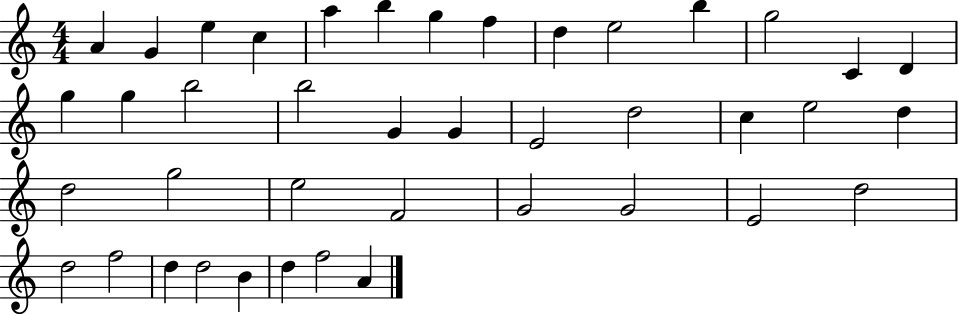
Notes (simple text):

A4/q G4/q E5/q C5/q A5/q B5/q G5/q F5/q D5/q E5/h B5/q G5/h C4/q D4/q G5/q G5/q B5/h B5/h G4/q G4/q E4/h D5/h C5/q E5/h D5/q D5/h G5/h E5/h F4/h G4/h G4/h E4/h D5/h D5/h F5/h D5/q D5/h B4/q D5/q F5/h A4/q